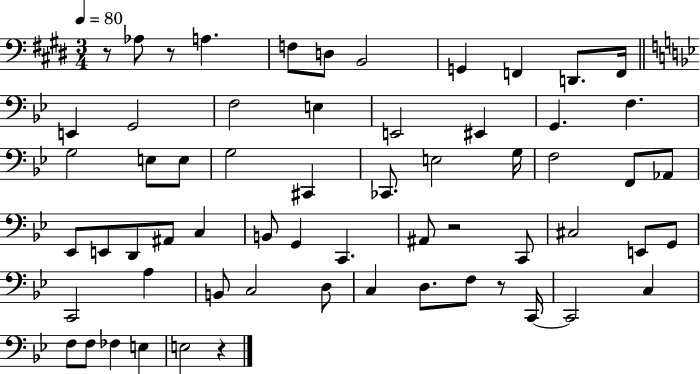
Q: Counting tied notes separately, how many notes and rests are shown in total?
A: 62